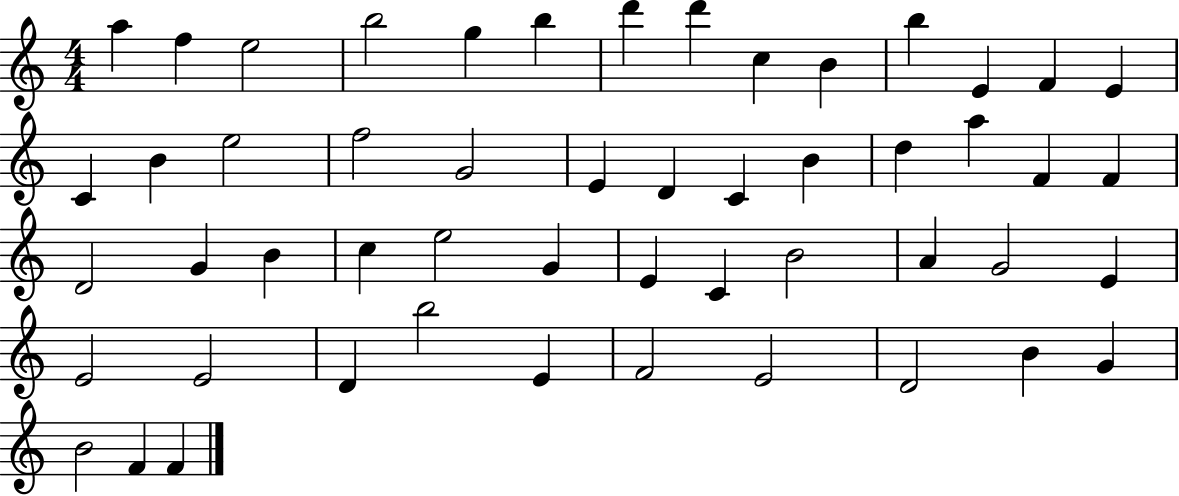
X:1
T:
M:4/4
L:1/8
K:C
a2 f2 e4 | b4 g2 b2 | d'2 d'2 c2 B2 | b2 E2 F2 E2 |
C2 B2 e4 | f4 G4 | E2 D2 C2 B2 | d2 a2 F2 F2 |
D4 G2 B2 | c2 e4 G2 | E2 C2 B4 | A2 G4 E2 |
E4 E4 | D2 b4 E2 | F4 E4 | D4 B2 G2 |
B4 F2 F2 |]